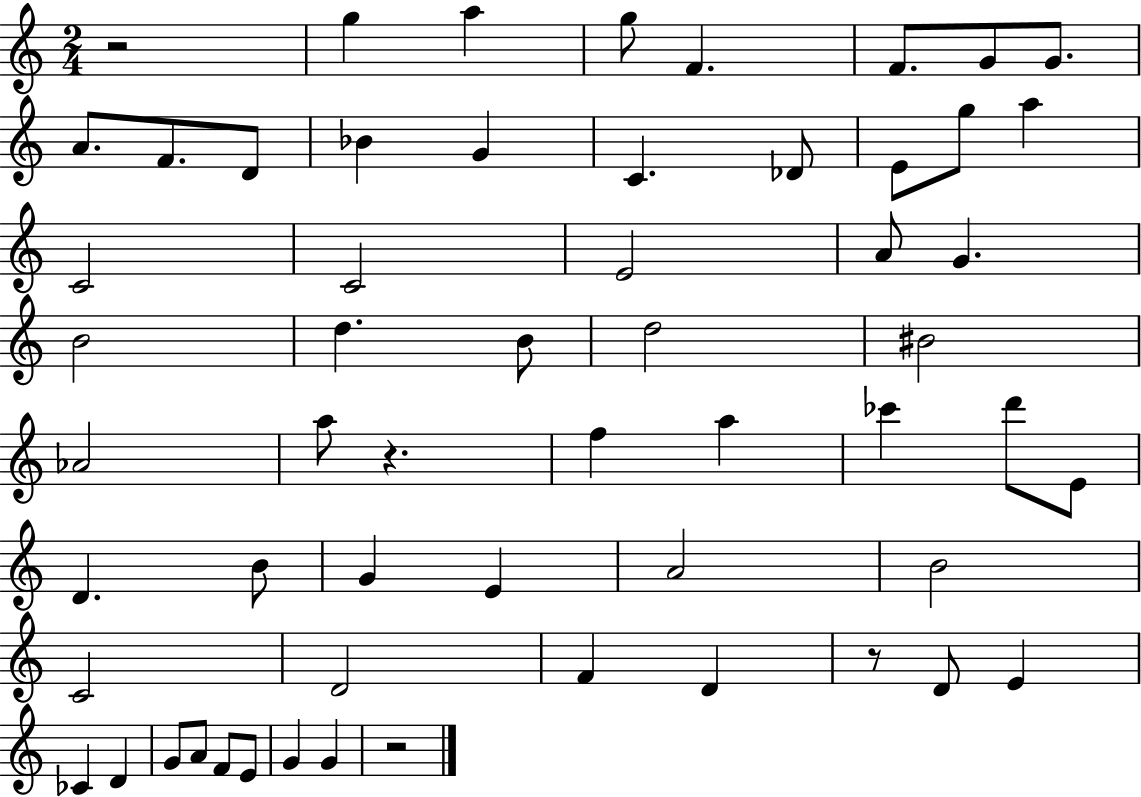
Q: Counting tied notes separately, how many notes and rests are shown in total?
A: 58